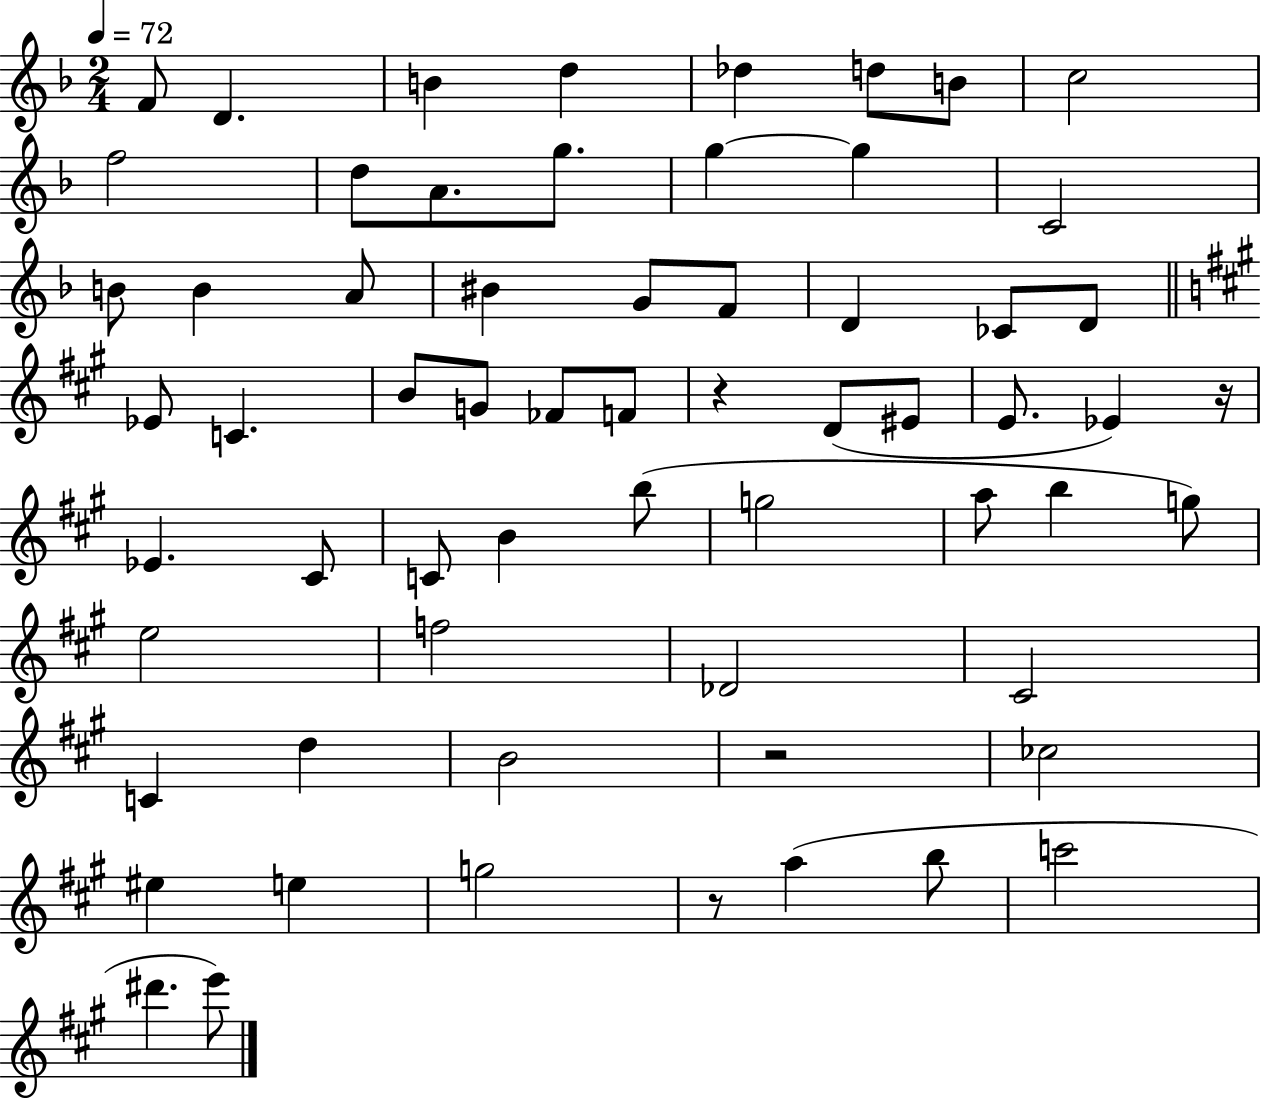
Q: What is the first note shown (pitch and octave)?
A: F4